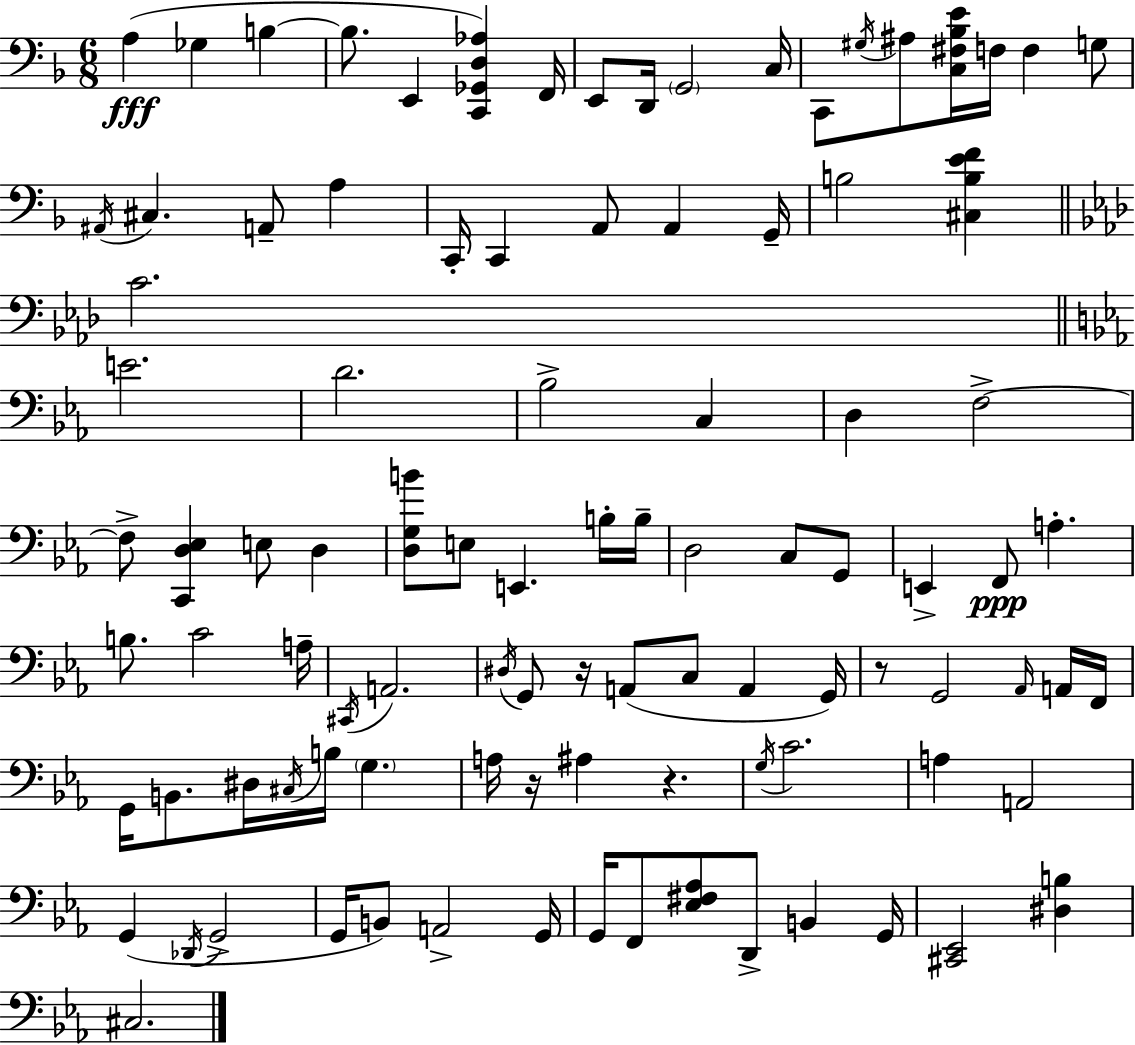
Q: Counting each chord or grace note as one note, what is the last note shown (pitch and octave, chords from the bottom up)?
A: C#3